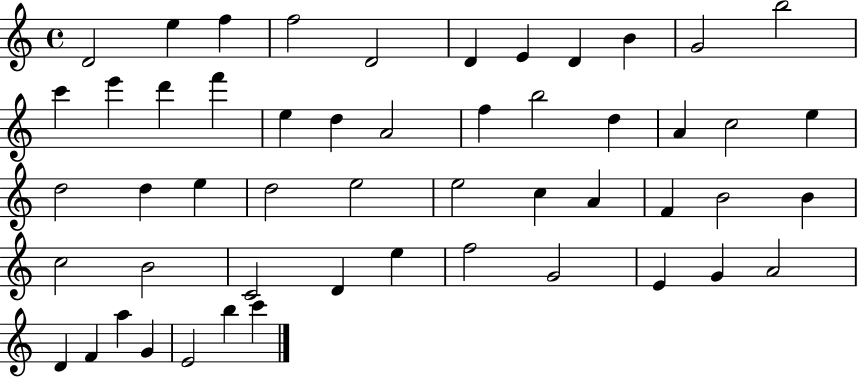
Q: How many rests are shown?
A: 0